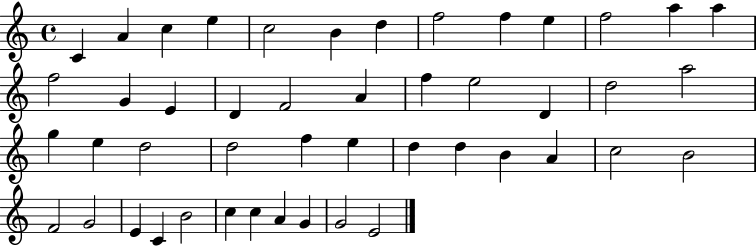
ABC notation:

X:1
T:
M:C
L:1/8
K:C
C2 A2 c2 e2 | c4 B2 d2 | f4 f2 e2 | f4 a2 a2 |
f4 G2 E2 | D2 F4 A2 | f2 e4 D2 | d4 a4 |
g2 e2 d4 | d4 f2 e2 | d2 d2 B2 A2 | c4 B4 |
F4 G4 | E2 C2 B4 | c2 c2 A2 G2 | G4 E4 |]